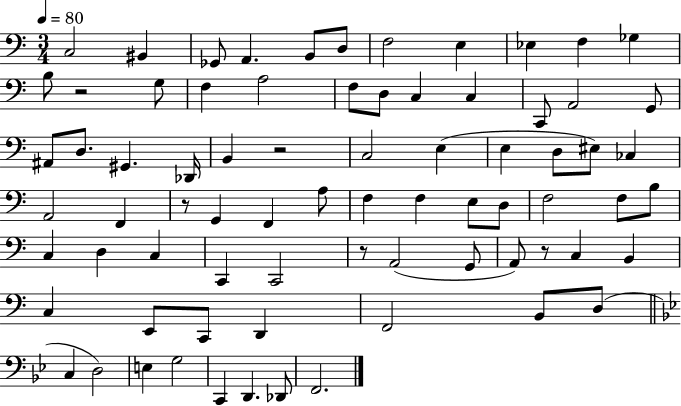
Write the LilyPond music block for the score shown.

{
  \clef bass
  \numericTimeSignature
  \time 3/4
  \key c \major
  \tempo 4 = 80
  c2 bis,4 | ges,8 a,4. b,8 d8 | f2 e4 | ees4 f4 ges4 | \break b8 r2 g8 | f4 a2 | f8 d8 c4 c4 | c,8 a,2 g,8 | \break ais,8 d8. gis,4. des,16 | b,4 r2 | c2 e4( | e4 d8 eis8) ces4 | \break a,2 f,4 | r8 g,4 f,4 a8 | f4 f4 e8 d8 | f2 f8 b8 | \break c4 d4 c4 | c,4 c,2 | r8 a,2( g,8 | a,8) r8 c4 b,4 | \break c4 e,8 c,8 d,4 | f,2 b,8 d8( | \bar "||" \break \key bes \major c4 d2) | e4 g2 | c,4 d,4. des,8 | f,2. | \break \bar "|."
}